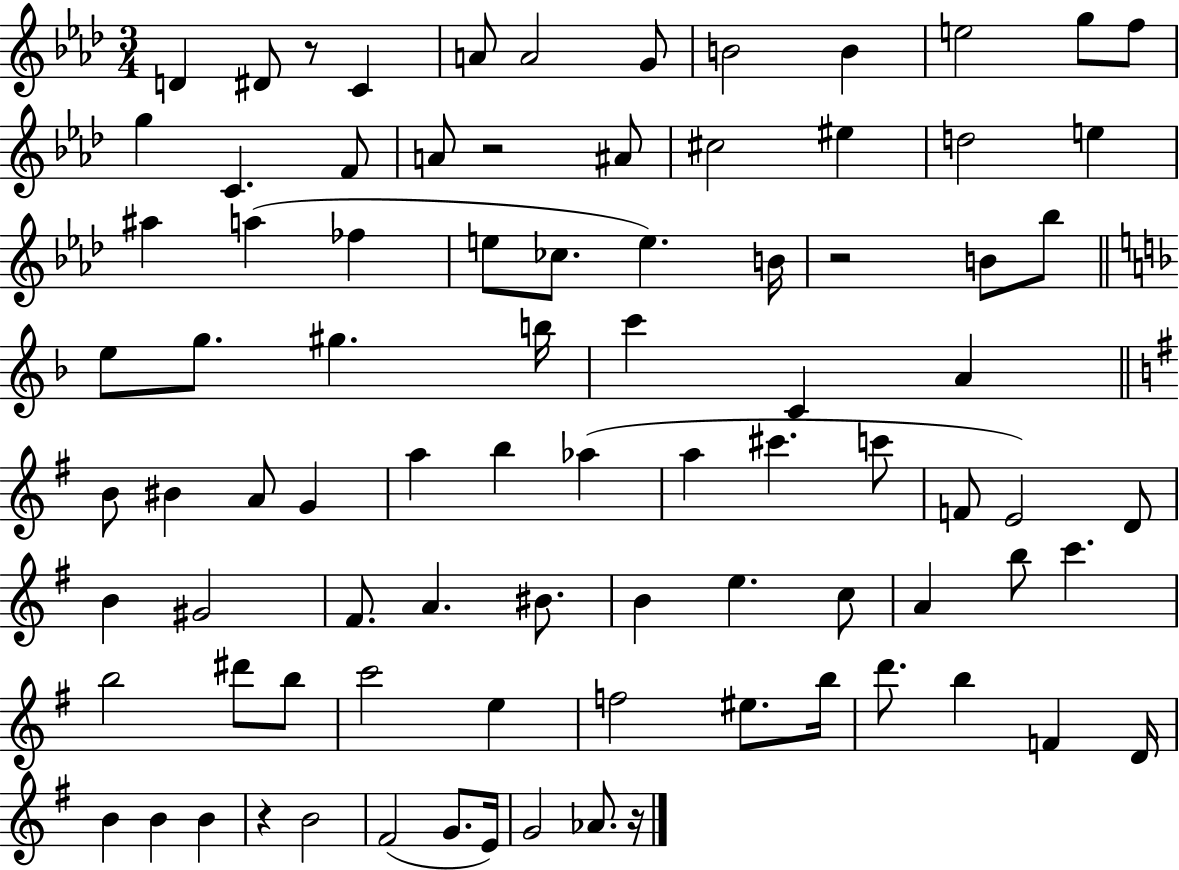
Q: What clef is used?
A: treble